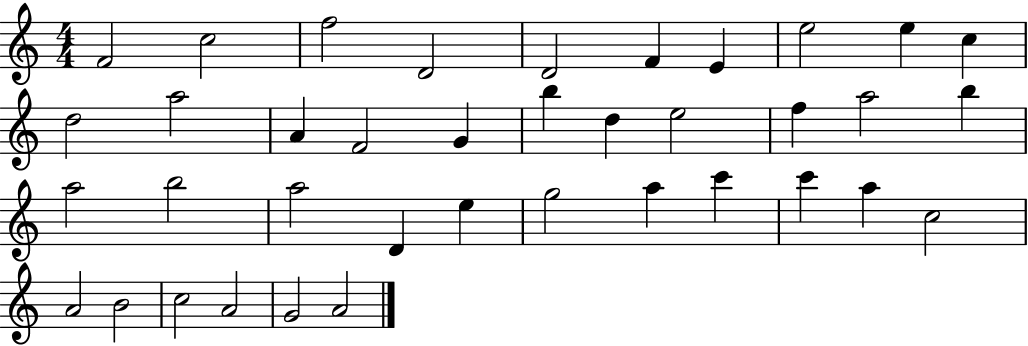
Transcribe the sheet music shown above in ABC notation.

X:1
T:
M:4/4
L:1/8
K:C
F4 c4 | f4 D4 | D4 F2 E2 | e4 e2 c2 |
d4 a4 | A2 F4 G2 | b2 d2 e4 | f2 a4 b2 |
a4 b4 | a4 D2 e2 | g4 a2 c'2 | c'2 a2 c4 |
A4 B4 | c4 A4 | G4 A4 |]